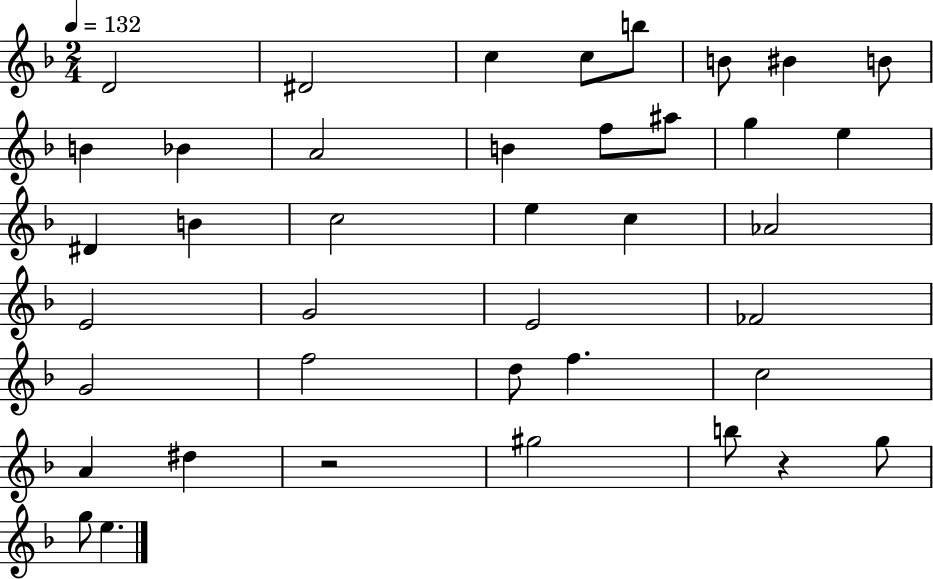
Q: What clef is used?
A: treble